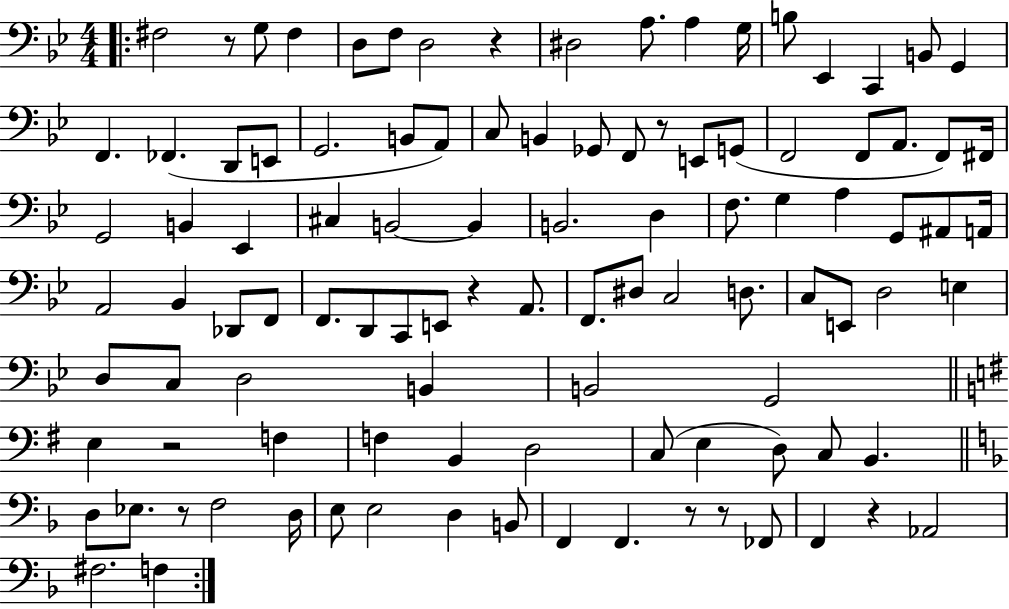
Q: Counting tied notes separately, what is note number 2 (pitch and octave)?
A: G3